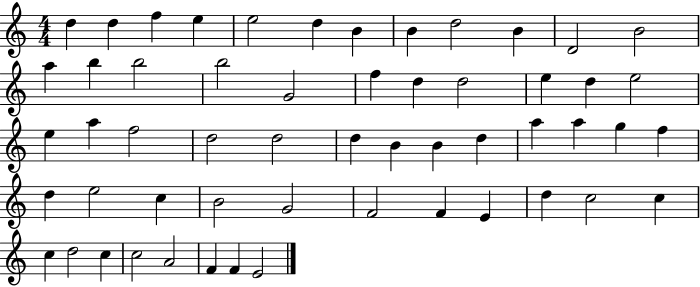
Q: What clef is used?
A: treble